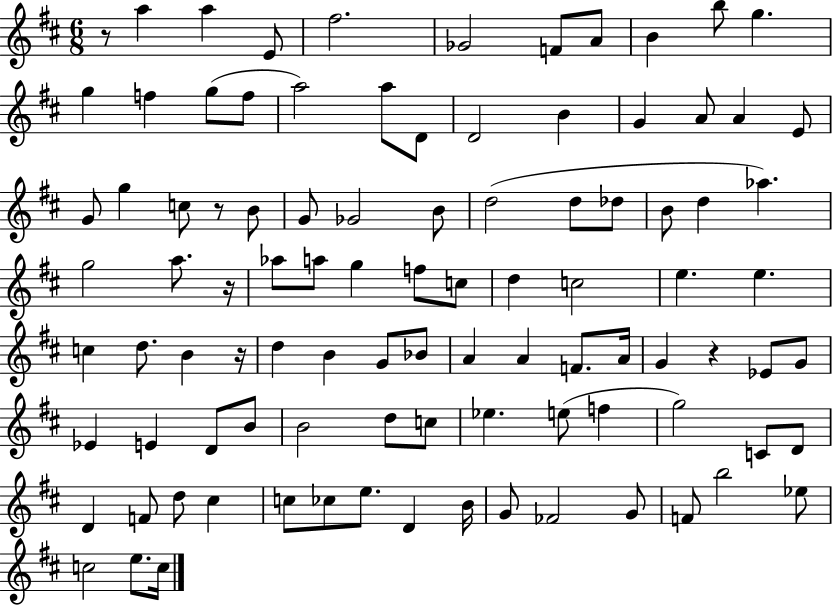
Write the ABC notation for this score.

X:1
T:
M:6/8
L:1/8
K:D
z a2 a2 E | f6 | _G4 =F A | B2 b g3 |
g2 =f2 (g =f | a4) a D | D4 B2 | G2 A A2 E |
G g2 =c z B | G _G4 B | (d4 d _d | B d2 _a3) |
g4 a3/2 z/2 | _a =a g2 =f =c | d2 =c4 | e3 e3 |
=c2 d3/2 B2 z/2 | d2 B2 G _B | A2 A2 =F3/2 A/2 | G2 z2 _E G |
_E2 =E2 D B | B4 d =c | _e3 (=e =f2 | g4) =C D |
D2 =F d c2 | =c _c e3/2 D2 B/2 | G _F4 G | =F b4 _e |
=c4 e3/2 =c/2 |]